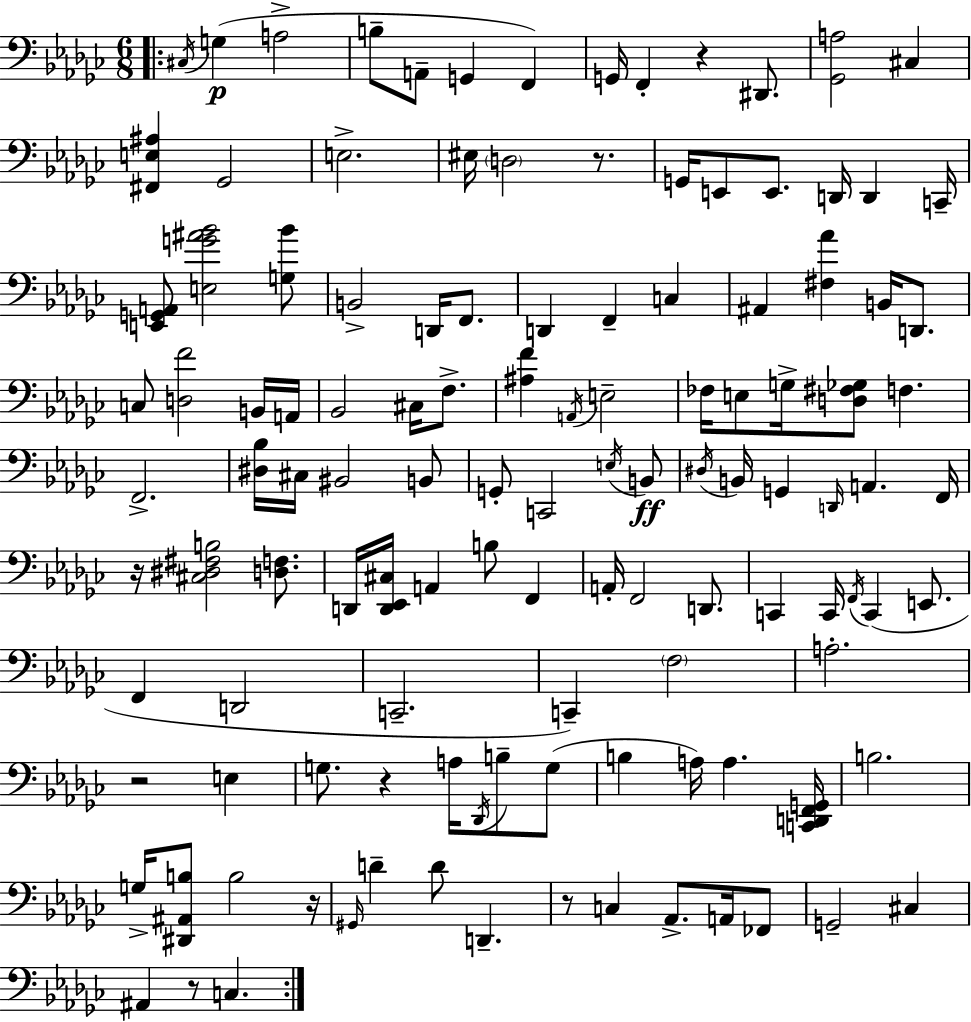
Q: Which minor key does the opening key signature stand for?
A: Eb minor